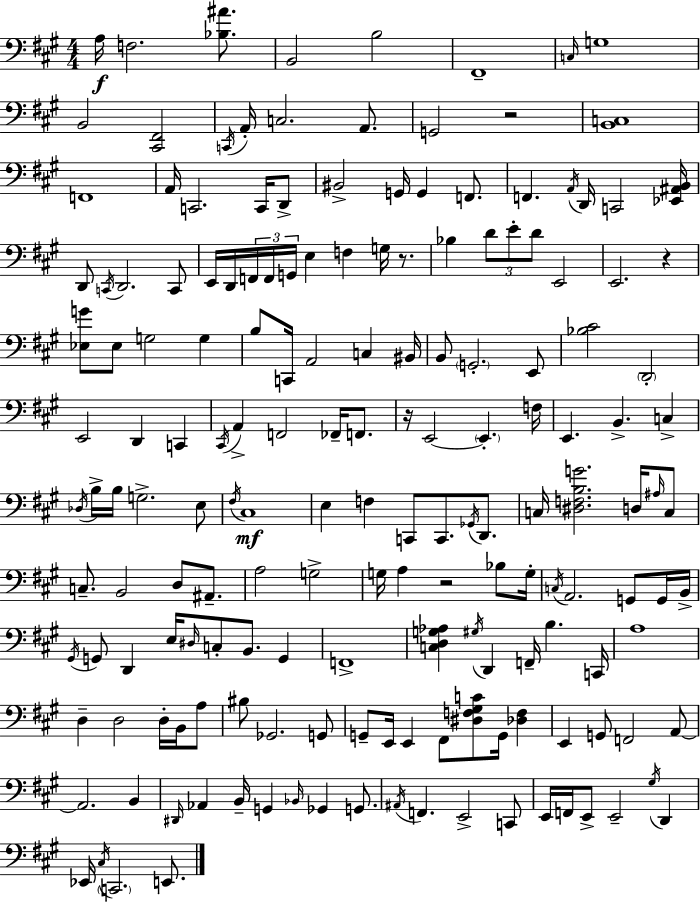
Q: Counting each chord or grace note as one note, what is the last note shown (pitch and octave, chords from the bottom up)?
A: E2